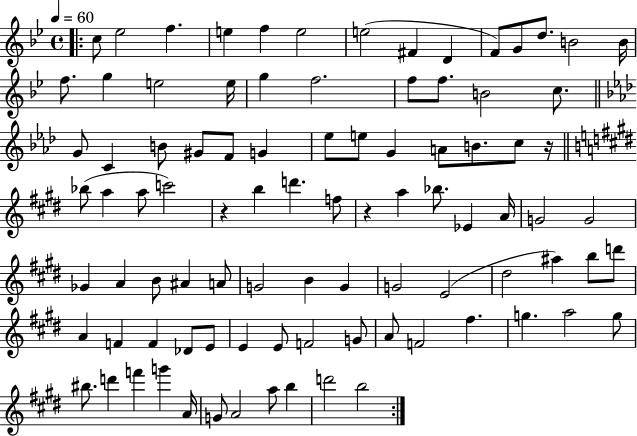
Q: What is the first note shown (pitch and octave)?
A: C5